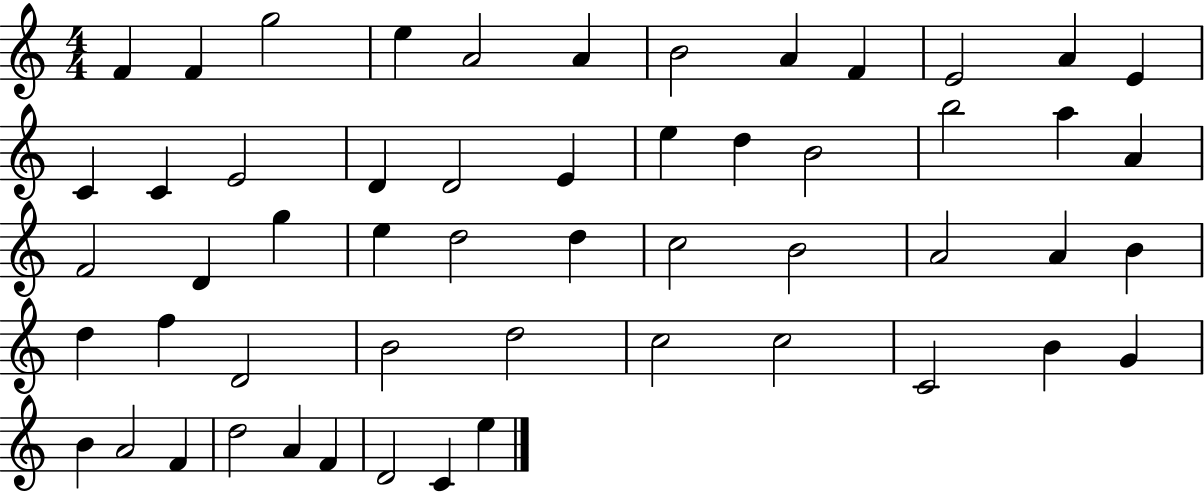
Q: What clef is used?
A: treble